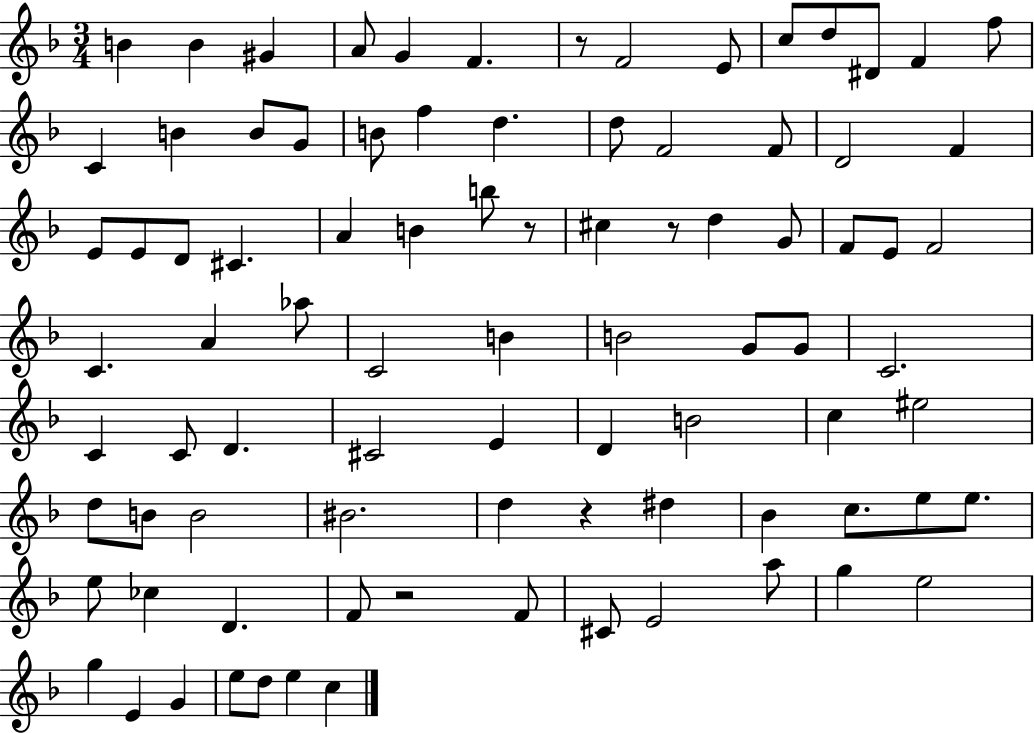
{
  \clef treble
  \numericTimeSignature
  \time 3/4
  \key f \major
  b'4 b'4 gis'4 | a'8 g'4 f'4. | r8 f'2 e'8 | c''8 d''8 dis'8 f'4 f''8 | \break c'4 b'4 b'8 g'8 | b'8 f''4 d''4. | d''8 f'2 f'8 | d'2 f'4 | \break e'8 e'8 d'8 cis'4. | a'4 b'4 b''8 r8 | cis''4 r8 d''4 g'8 | f'8 e'8 f'2 | \break c'4. a'4 aes''8 | c'2 b'4 | b'2 g'8 g'8 | c'2. | \break c'4 c'8 d'4. | cis'2 e'4 | d'4 b'2 | c''4 eis''2 | \break d''8 b'8 b'2 | bis'2. | d''4 r4 dis''4 | bes'4 c''8. e''8 e''8. | \break e''8 ces''4 d'4. | f'8 r2 f'8 | cis'8 e'2 a''8 | g''4 e''2 | \break g''4 e'4 g'4 | e''8 d''8 e''4 c''4 | \bar "|."
}